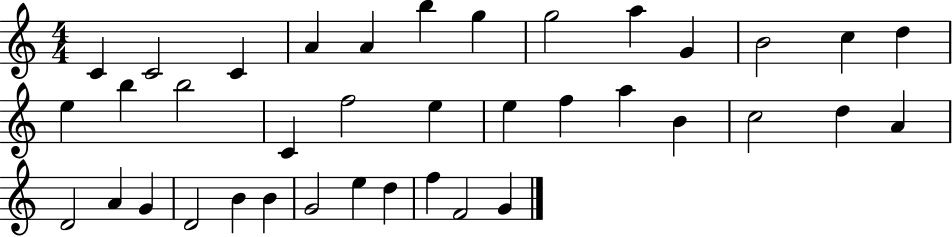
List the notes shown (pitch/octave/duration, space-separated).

C4/q C4/h C4/q A4/q A4/q B5/q G5/q G5/h A5/q G4/q B4/h C5/q D5/q E5/q B5/q B5/h C4/q F5/h E5/q E5/q F5/q A5/q B4/q C5/h D5/q A4/q D4/h A4/q G4/q D4/h B4/q B4/q G4/h E5/q D5/q F5/q F4/h G4/q